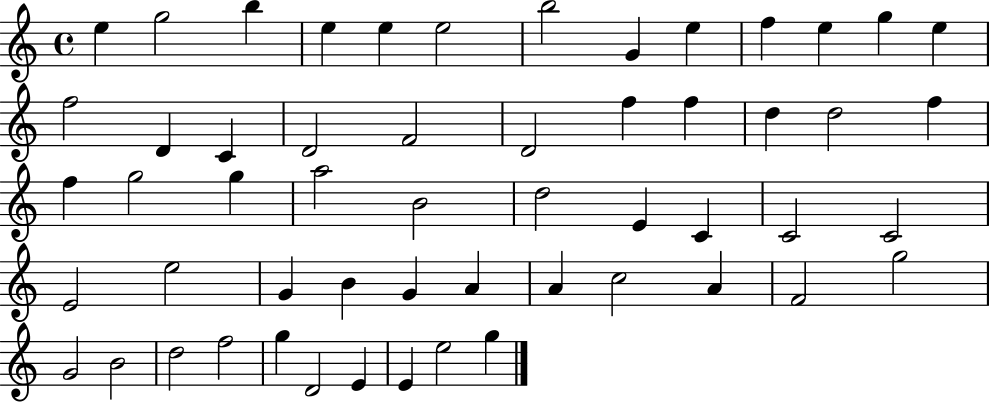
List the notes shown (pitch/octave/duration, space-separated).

E5/q G5/h B5/q E5/q E5/q E5/h B5/h G4/q E5/q F5/q E5/q G5/q E5/q F5/h D4/q C4/q D4/h F4/h D4/h F5/q F5/q D5/q D5/h F5/q F5/q G5/h G5/q A5/h B4/h D5/h E4/q C4/q C4/h C4/h E4/h E5/h G4/q B4/q G4/q A4/q A4/q C5/h A4/q F4/h G5/h G4/h B4/h D5/h F5/h G5/q D4/h E4/q E4/q E5/h G5/q